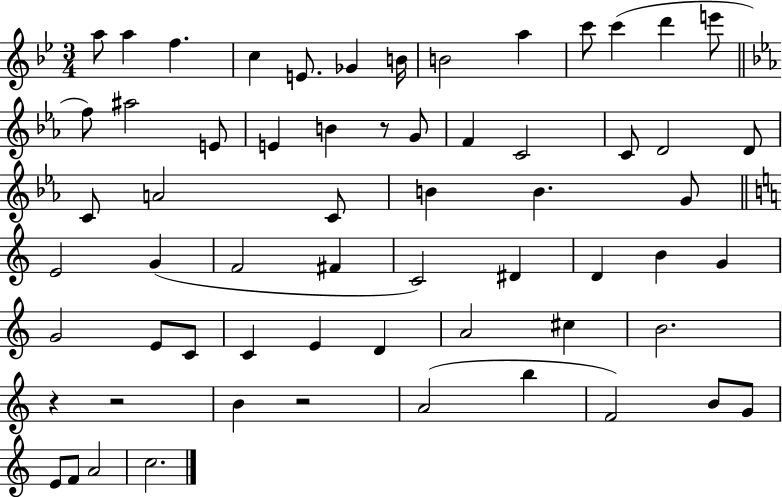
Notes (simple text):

A5/e A5/q F5/q. C5/q E4/e. Gb4/q B4/s B4/h A5/q C6/e C6/q D6/q E6/e F5/e A#5/h E4/e E4/q B4/q R/e G4/e F4/q C4/h C4/e D4/h D4/e C4/e A4/h C4/e B4/q B4/q. G4/e E4/h G4/q F4/h F#4/q C4/h D#4/q D4/q B4/q G4/q G4/h E4/e C4/e C4/q E4/q D4/q A4/h C#5/q B4/h. R/q R/h B4/q R/h A4/h B5/q F4/h B4/e G4/e E4/e F4/e A4/h C5/h.